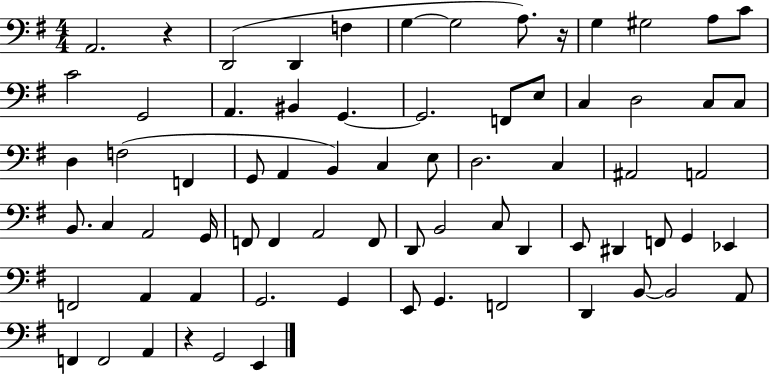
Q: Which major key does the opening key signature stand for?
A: G major